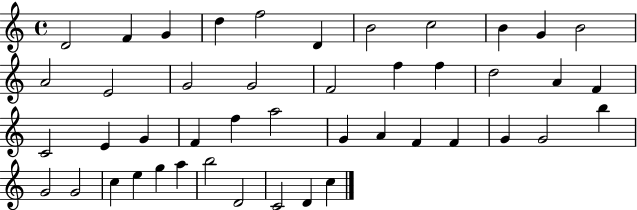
X:1
T:
M:C
L:1/8
K:C
D4 F2 G2 | d2 f4 D2 | B4 c4 | B2 G2 B4 |
A4 E4 | G4 G4 | F4 f2 f2 | d4 A2 F2 |
C4 E2 G2 | F2 f2 a4 | G2 A2 F2 F2 | G2 G4 b2 |
G4 G4 | c2 e2 g2 a2 | b4 D4 | C4 D2 c2 |]